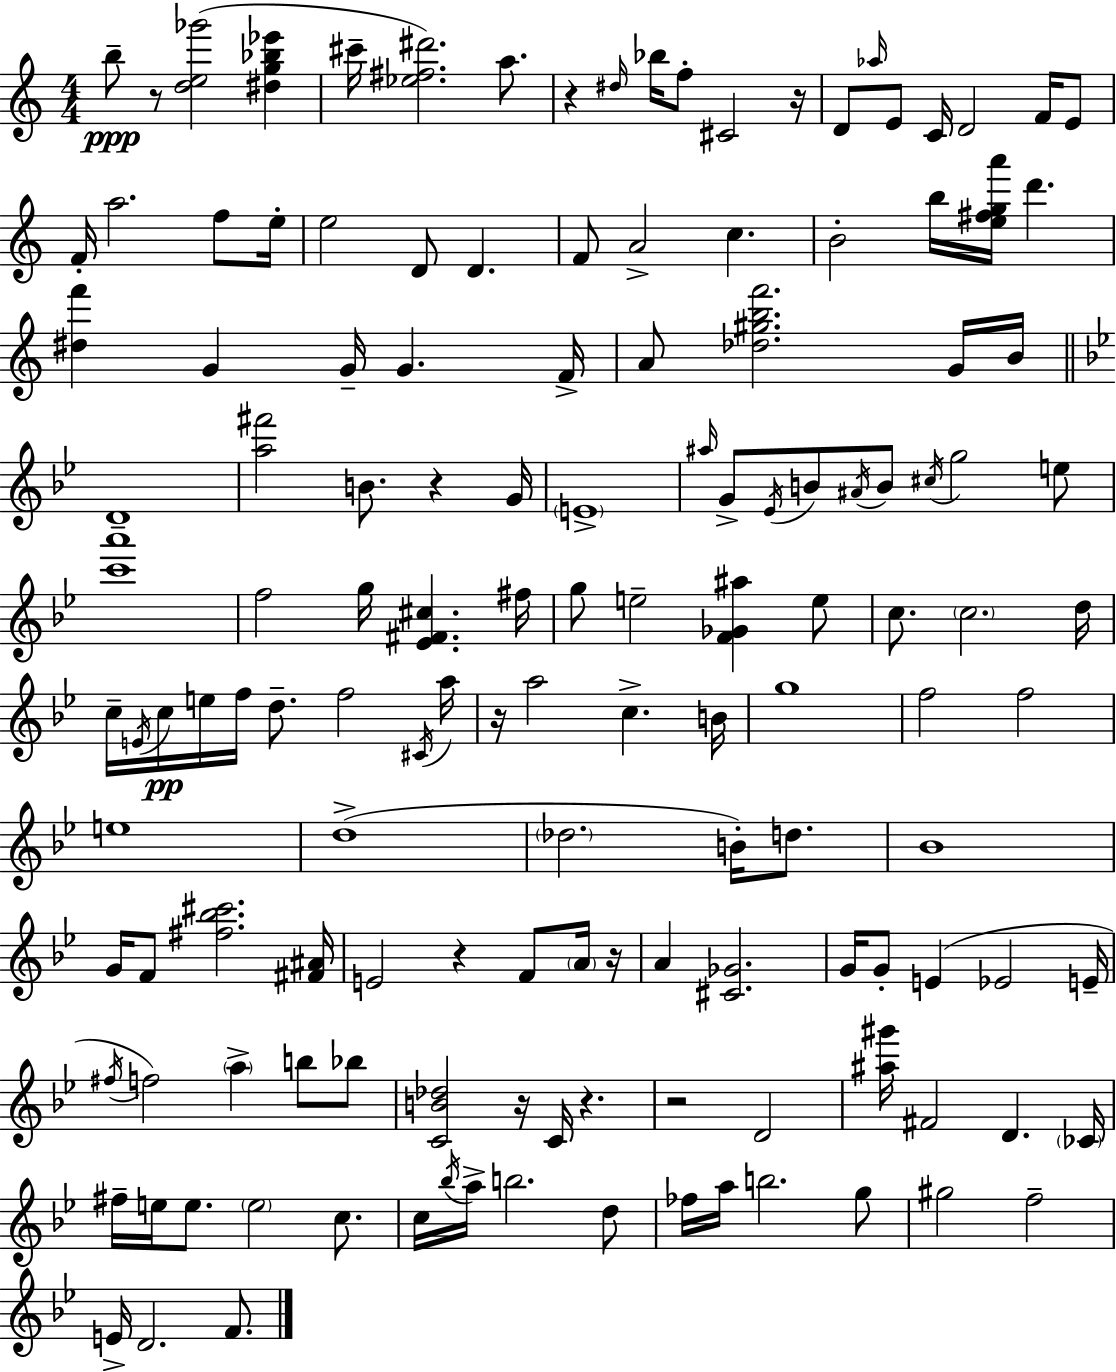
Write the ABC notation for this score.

X:1
T:
M:4/4
L:1/8
K:Am
!ppp!!tenuto!b z ([de_g']4 [^d=g_b_e']2 | !tenuto!^c'/2 [_e^f^d']6) a3/2 | z2 {^d/2} _b/2 .f ^C4 z/2 | D {_a/2} E C/2 D4 F/2 E |
.F/2 a6 f .e/2 | e4 D D3 | F !accent!A4 c3 | .B4 b/2 [e^fga']/2 d'3 |
[^df']2 G2 !tenuto!G/2 G3 !accent!F/2 | A [_d^gbf']6 =G/2 B/2 ||
K:Bb
!tenuto!D8 | [a^f']4 =B3/2 z2 G/2 | !accent!=E8 | {^a/2} !accent!G {/E/2} =B {/^A/2} =B {/^c/2} g4 =e |
[c'a']8 | f4 g/2 [E^F^c]3 ^f/2 | g !tenuto!=e4 [F_G^a]2 =e | c3/2 c6 d/2 |
!tenuto!c/2 {/=E/2} !pp!c/2 =e/2 f/2 !tenuto!d3/2 f4 {/^C/2} a/2 | z/2 a4 !accent!c3 =B/2 | g8 | f4 f4 |
=e8 | (!accent!d8 | _d6 .=B/2) =d3/2 | B8 |
G/2 F [^fb^c']6 [^F^A]/2 | =E4 z2 F A/2 z/2 | A2 [^C_G]6 | G/2 .G (=E2 _E4 !tenuto!=E/2 |
{/^f/2} =f4) !accent!a2 =b _b | [C=B_d]4 z/2 C/2 z3 | z4 D4 | [^a^g']/2 ^F4 D3 _C/2 |
!tenuto!^f/2 =e/2 =e3/2 =e4 c3/2 | c/2 {/b/2} !accent!a/2 =b6 d | _f/2 a/2 =b6 g | ^g4 !tenuto!f4 |
!accent!=E/2 D6 F3/2 |]